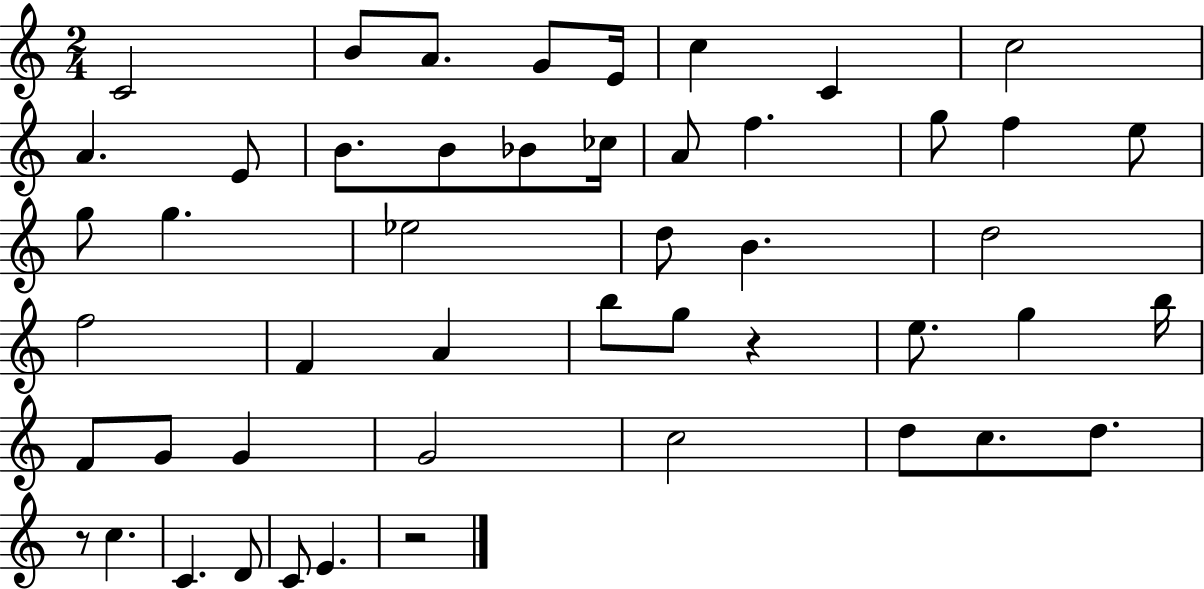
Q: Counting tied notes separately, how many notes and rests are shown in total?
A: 49